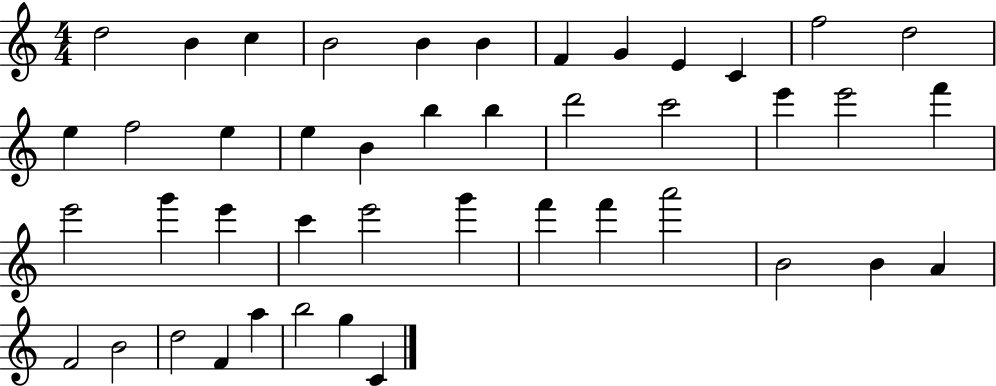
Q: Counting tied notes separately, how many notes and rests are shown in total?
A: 44